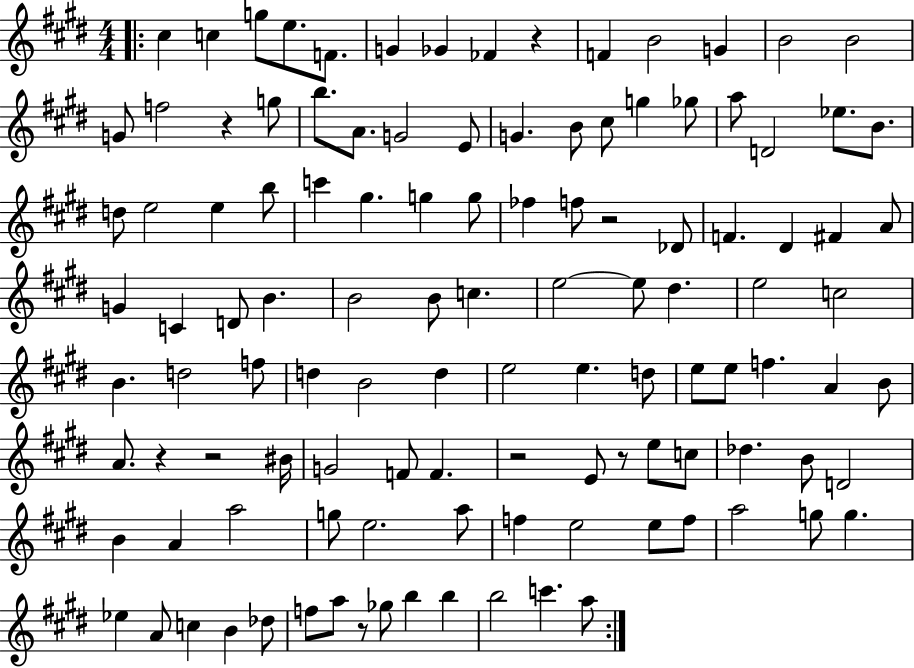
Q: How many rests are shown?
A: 8